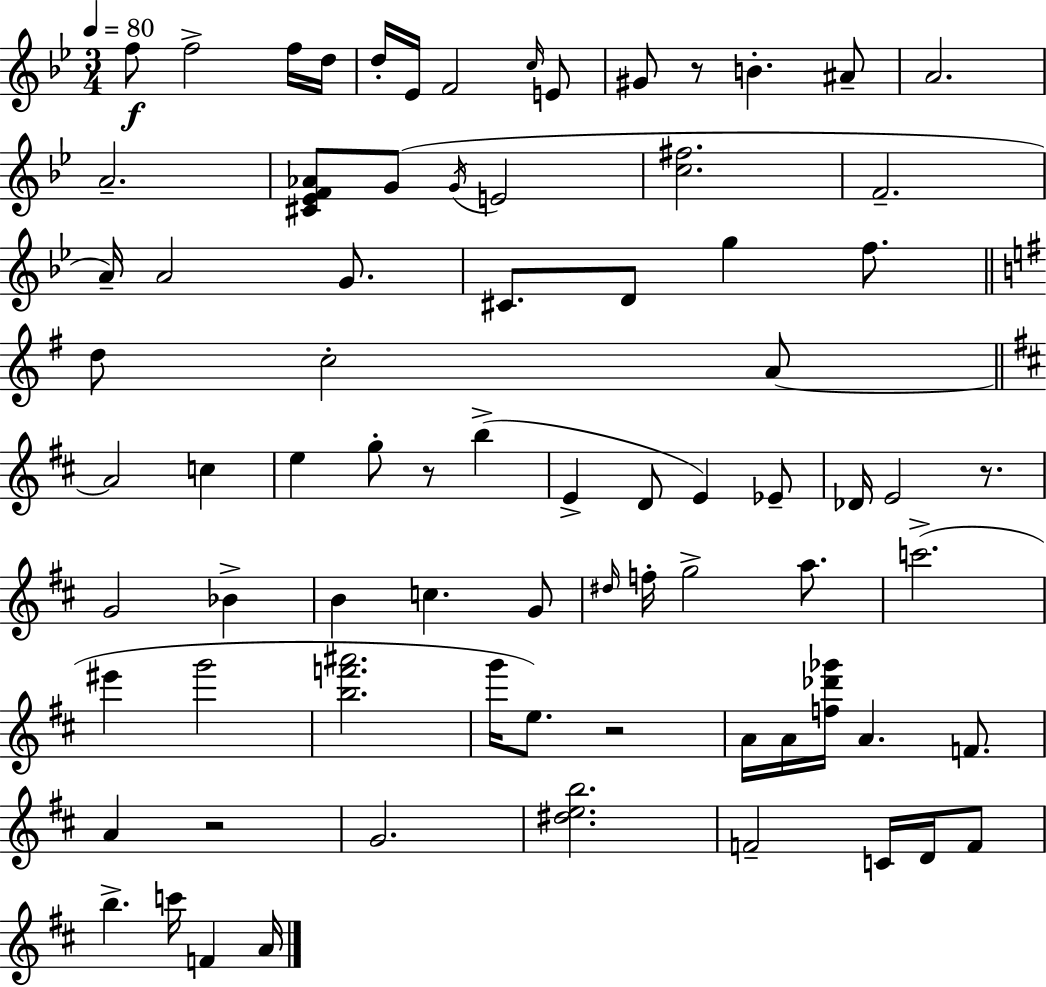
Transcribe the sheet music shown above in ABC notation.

X:1
T:
M:3/4
L:1/8
Q:1/4=80
K:Bb
!f!f !accent!f4 f/2 d/2 | .d/2 E/2 F4 {c/2} =E | ^G z .=B3 !tenuto!^A | A6 |
!tenuto!A6 | [^CEF_A] (G {/G/2} =E4 | [c^f]6 | !tenuto!F6 |
!tenuto!A/2) A4 G3/2 | ^C3/2 D g2 f3/2 ||
K:Em
d .c4 A- ||
K:Bm
A4 =c2 | e2 .g z (!accent!b2 | !accent!E2 D E2) !tenuto!_E | _D/2 E4 z3/2 |
G4 !accent!_B2 | B2 =c3 G | {^d/2} .=f/2 !accent!g4 a3/2 | (!accent!=c'6 |
^e'2 g'4 | [b=f'^a']6 | g'/2 e3/2) z4 | A/2 A/2 [=f_d'_g']/2 A3 =F3/2 |
A2 z4 | G6 | [^deb]6 | !tenuto!=F4 =C/2 D/2 =F |
!accent!b3 =c'/2 =F2 A/2 |]